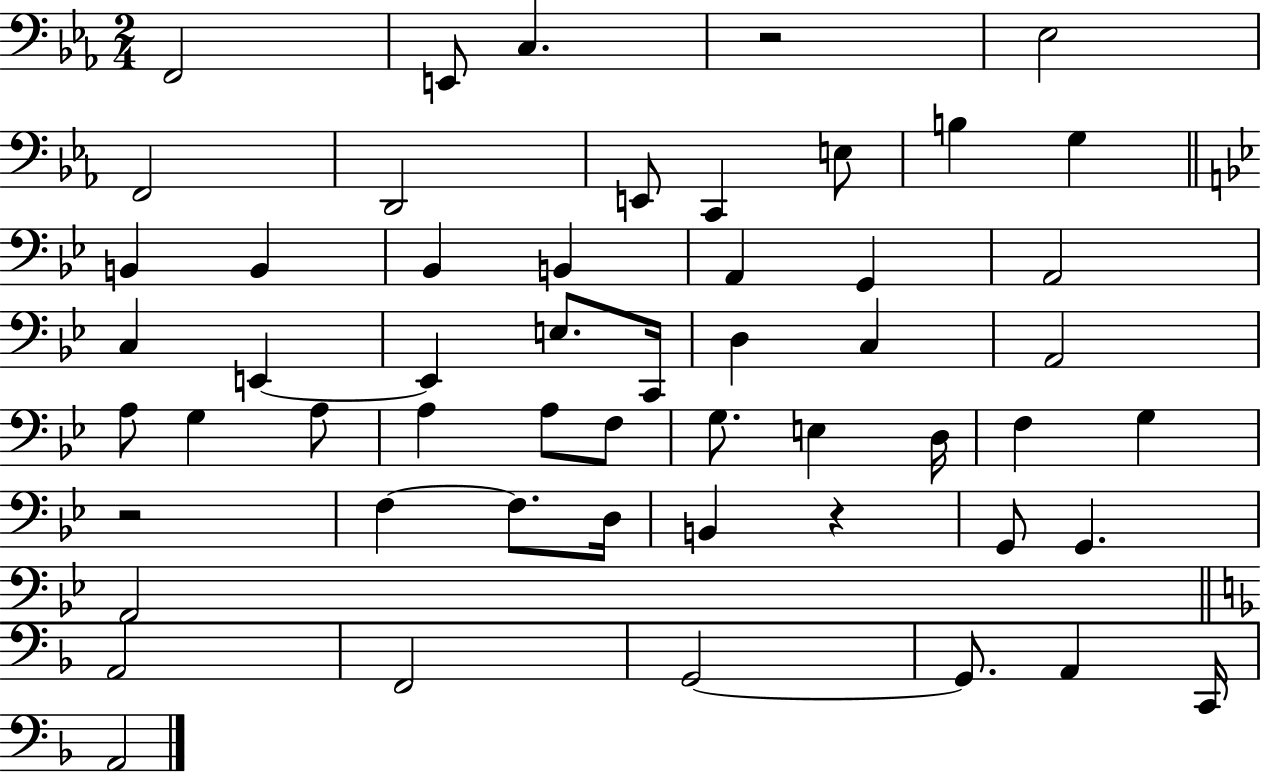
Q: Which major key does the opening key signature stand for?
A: Eb major